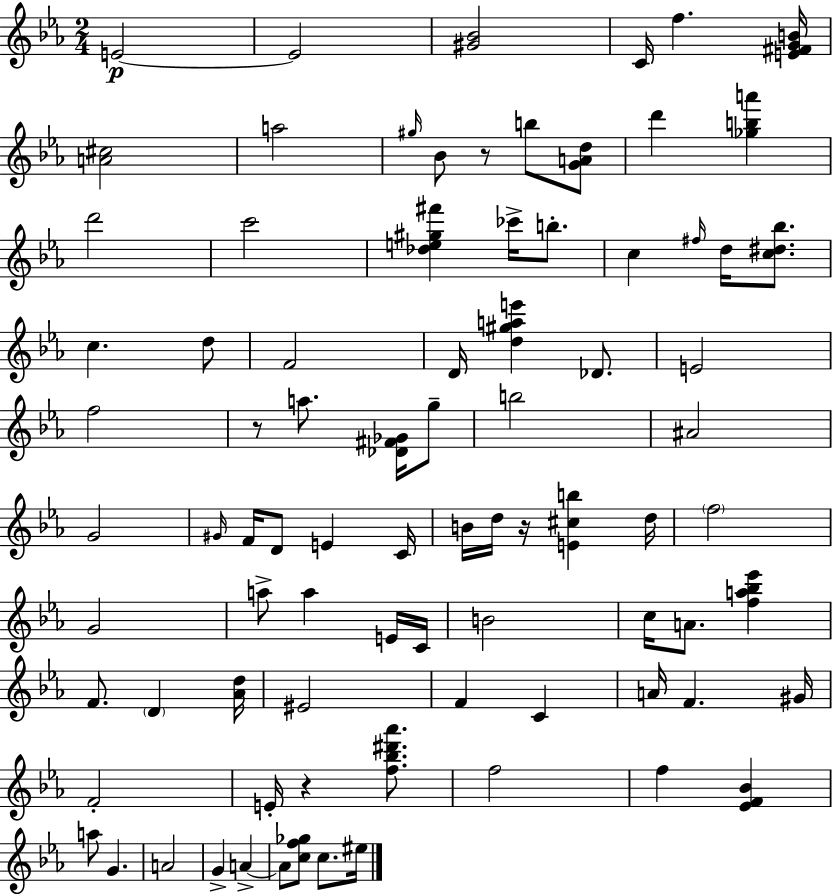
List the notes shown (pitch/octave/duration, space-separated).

E4/h E4/h [G#4,Bb4]/h C4/s F5/q. [E4,F#4,G4,B4]/s [A4,C#5]/h A5/h {G#5/s} Bb4/e R/e B5/e [G4,A4,D5]/e D6/q [Gb5,B5,A6]/q D6/h C6/h [Db5,E5,G#5,F#6]/q Cb6/s B5/e. C5/q {F#5/s} D5/s [C5,D#5,Bb5]/e. C5/q. D5/e F4/h D4/s [D5,G#5,A5,E6]/q Db4/e. E4/h F5/h R/e A5/e. [Db4,F#4,Gb4]/s G5/e B5/h A#4/h G4/h {G#4/s} F4/s D4/e E4/q C4/s B4/s D5/s R/s [E4,C#5,B5]/q D5/s F5/h G4/h A5/e A5/q E4/s C4/s B4/h C5/s A4/e. [F5,A5,Bb5,Eb6]/q F4/e. D4/q [Ab4,D5]/s E#4/h F4/q C4/q A4/s F4/q. G#4/s F4/h E4/s R/q [F5,Bb5,D#6,Ab6]/e. F5/h F5/q [Eb4,F4,Bb4]/q A5/e G4/q. A4/h G4/q A4/q A4/e [C5,F5,Gb5]/e C5/e. E#5/s